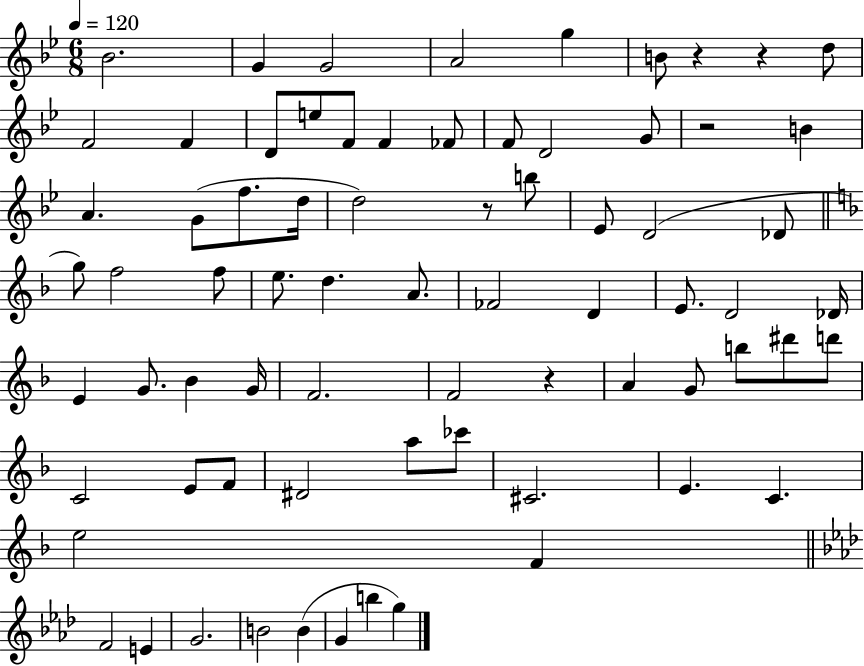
{
  \clef treble
  \numericTimeSignature
  \time 6/8
  \key bes \major
  \tempo 4 = 120
  bes'2. | g'4 g'2 | a'2 g''4 | b'8 r4 r4 d''8 | \break f'2 f'4 | d'8 e''8 f'8 f'4 fes'8 | f'8 d'2 g'8 | r2 b'4 | \break a'4. g'8( f''8. d''16 | d''2) r8 b''8 | ees'8 d'2( des'8 | \bar "||" \break \key f \major g''8) f''2 f''8 | e''8. d''4. a'8. | fes'2 d'4 | e'8. d'2 des'16 | \break e'4 g'8. bes'4 g'16 | f'2. | f'2 r4 | a'4 g'8 b''8 dis'''8 d'''8 | \break c'2 e'8 f'8 | dis'2 a''8 ces'''8 | cis'2. | e'4. c'4. | \break e''2 f'4 | \bar "||" \break \key aes \major f'2 e'4 | g'2. | b'2 b'4( | g'4 b''4 g''4) | \break \bar "|."
}